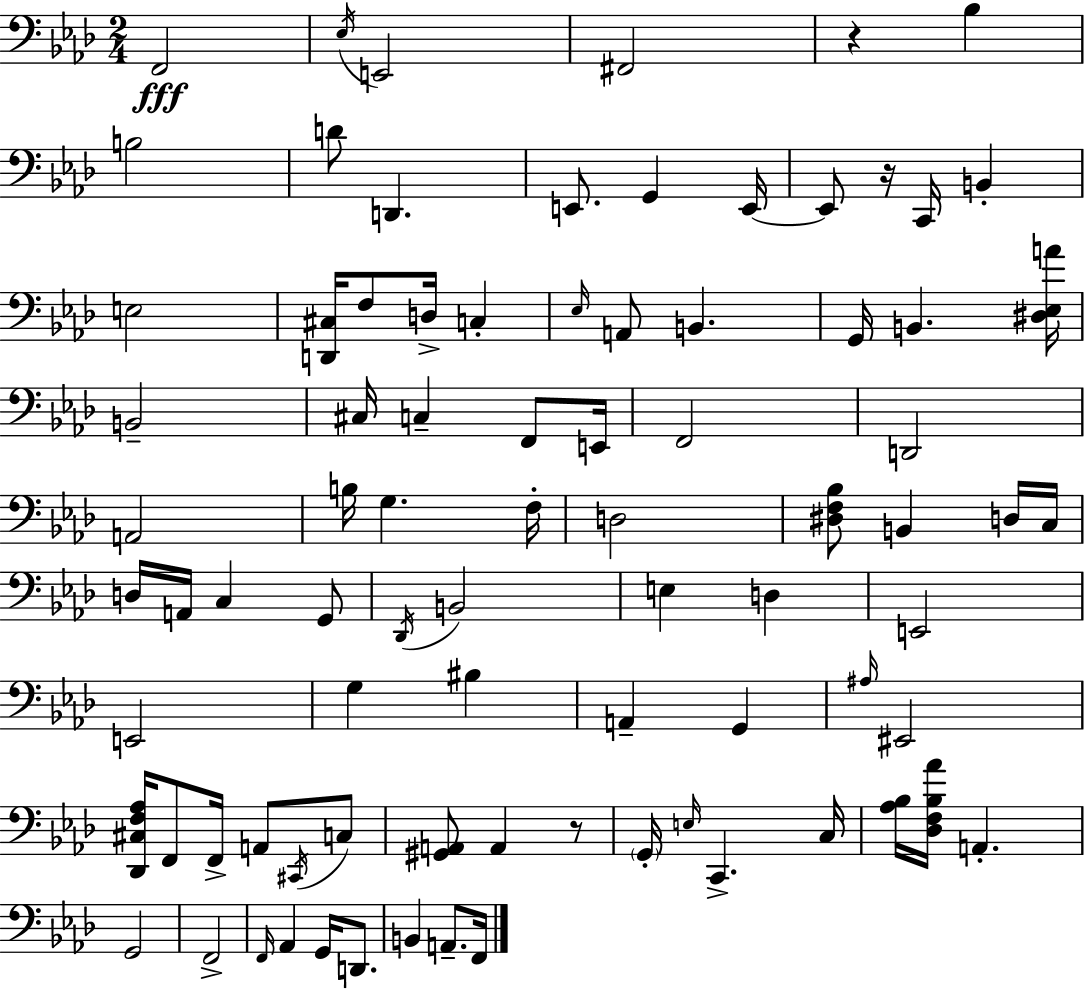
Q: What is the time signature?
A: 2/4